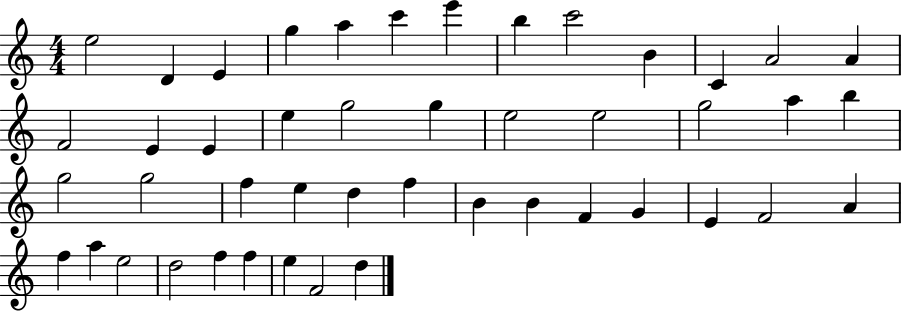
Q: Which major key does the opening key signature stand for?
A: C major